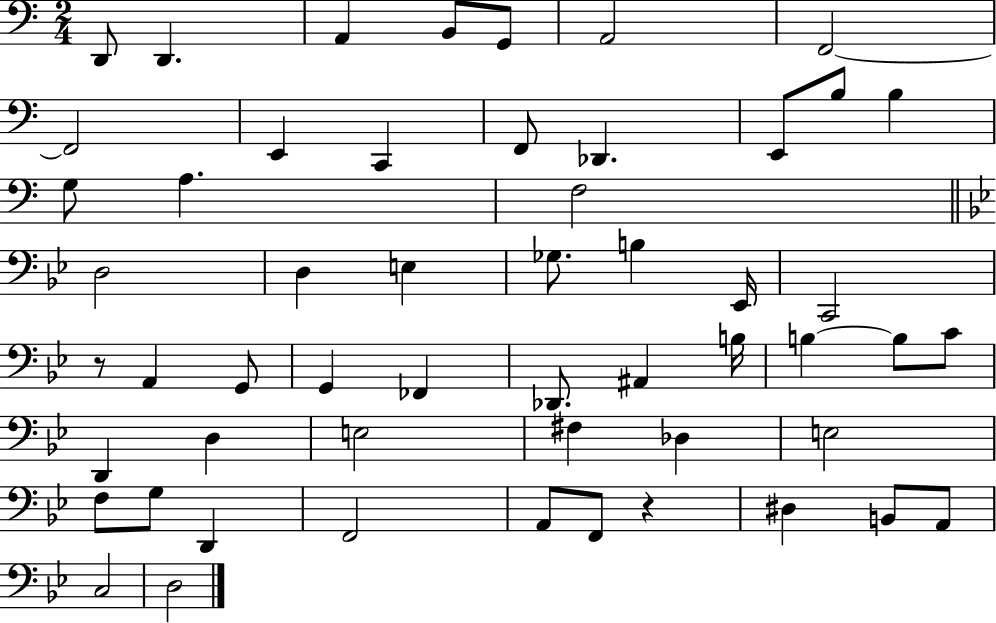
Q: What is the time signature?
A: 2/4